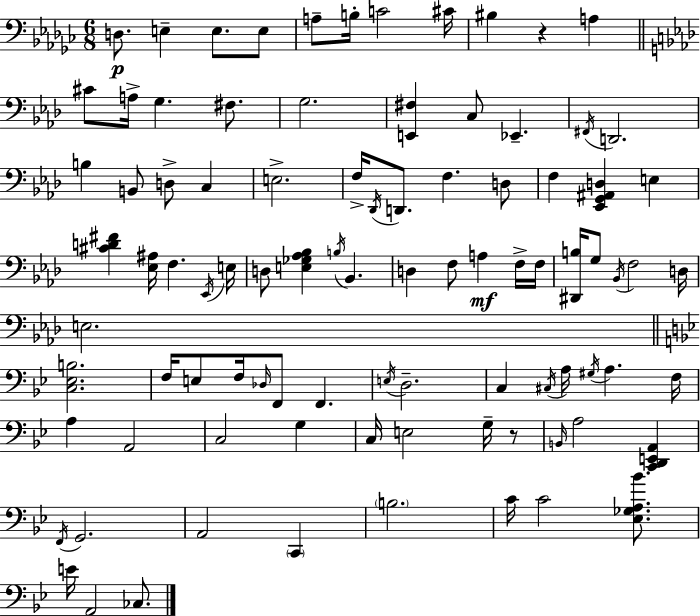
{
  \clef bass
  \numericTimeSignature
  \time 6/8
  \key ees \minor
  d8.\p e4-- e8. e8 | a8-- b16-. c'2 cis'16 | bis4 r4 a4 | \bar "||" \break \key f \minor cis'8 a16-> g4. fis8. | g2. | <e, fis>4 c8 ees,4.-- | \acciaccatura { fis,16 } d,2. | \break b4 b,8 d8-> c4 | e2.-> | f16-> \acciaccatura { des,16 } d,8. f4. d8 | f4 <ees, g, ais, d>4 e4 | \break <cis' d' fis'>4 <ees ais>16 f4. \acciaccatura { ees,16 } e16 | d8 <e ges aes bes>4 \acciaccatura { b16 } bes,4. | d4 f8 a4\mf f16-> f16 | <dis, b>16 g8 \acciaccatura { bes,16 } f2 d16 | \break e2. | \bar "||" \break \key bes \major <c ees b>2. | f16 e8 f16 \grace { des16 } f,8 f,4. | \acciaccatura { e16 } d2.-- | c4 \acciaccatura { cis16 } a16 \acciaccatura { gis16 } a4. f16 | \break a4 a,2 | c2 g4 | c16 e2 g16-- r8 | \grace { b,16 } a2 <c, d, e, a,>4 | \break \acciaccatura { f,16 } g,2. | a,2 \parenthesize c,4 | \parenthesize b2. | c'16 c'2 <ees ges a bes'>8. | \break e'16 a,2 ces8. | \bar "|."
}